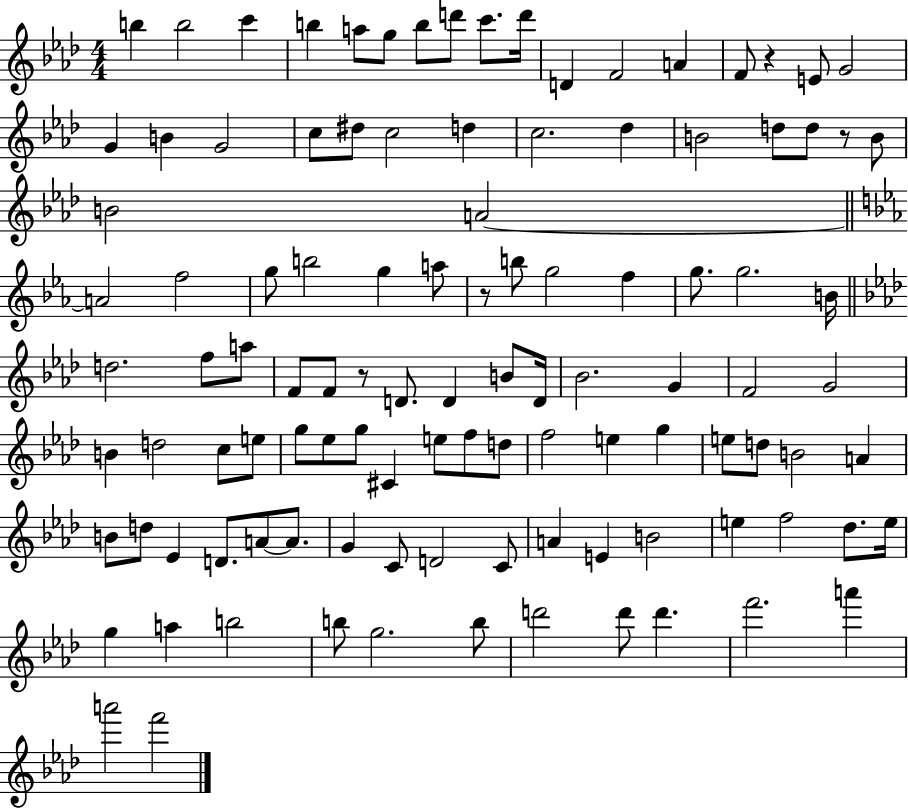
{
  \clef treble
  \numericTimeSignature
  \time 4/4
  \key aes \major
  b''4 b''2 c'''4 | b''4 a''8 g''8 b''8 d'''8 c'''8. d'''16 | d'4 f'2 a'4 | f'8 r4 e'8 g'2 | \break g'4 b'4 g'2 | c''8 dis''8 c''2 d''4 | c''2. des''4 | b'2 d''8 d''8 r8 b'8 | \break b'2 a'2~ | \bar "||" \break \key ees \major a'2 f''2 | g''8 b''2 g''4 a''8 | r8 b''8 g''2 f''4 | g''8. g''2. b'16 | \break \bar "||" \break \key aes \major d''2. f''8 a''8 | f'8 f'8 r8 d'8. d'4 b'8 d'16 | bes'2. g'4 | f'2 g'2 | \break b'4 d''2 c''8 e''8 | g''8 ees''8 g''8 cis'4 e''8 f''8 d''8 | f''2 e''4 g''4 | e''8 d''8 b'2 a'4 | \break b'8 d''8 ees'4 d'8. a'8~ a'8. | g'4 c'8 d'2 c'8 | a'4 e'4 b'2 | e''4 f''2 des''8. e''16 | \break g''4 a''4 b''2 | b''8 g''2. b''8 | d'''2 d'''8 d'''4. | f'''2. a'''4 | \break a'''2 f'''2 | \bar "|."
}